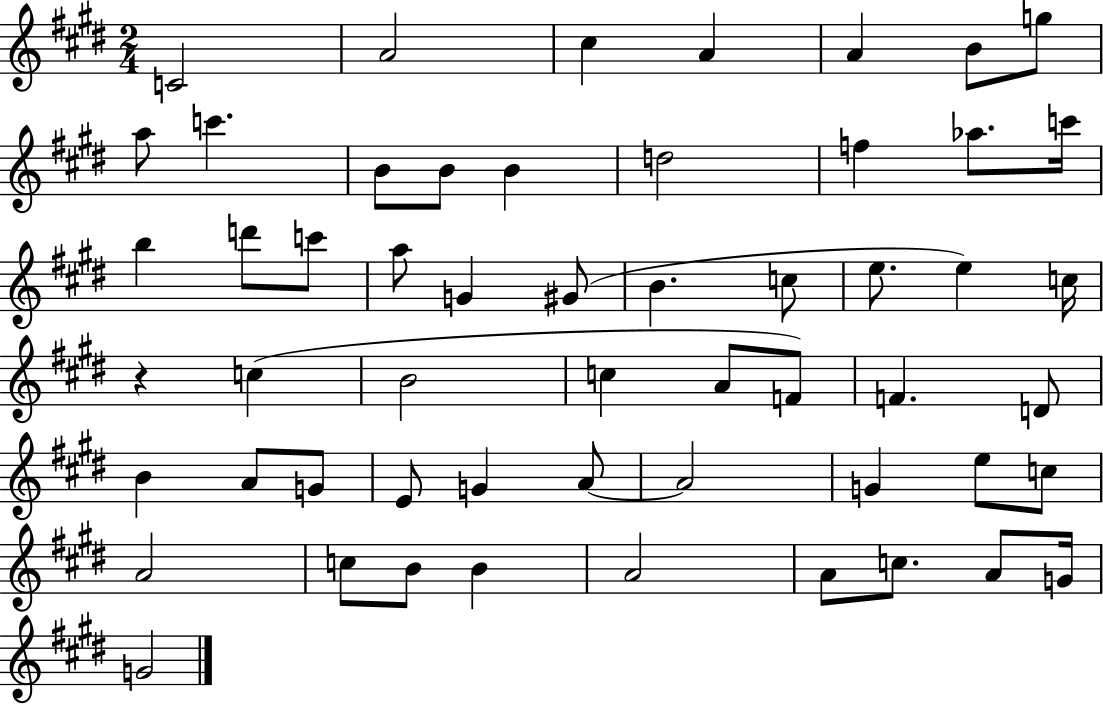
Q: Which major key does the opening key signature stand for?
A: E major